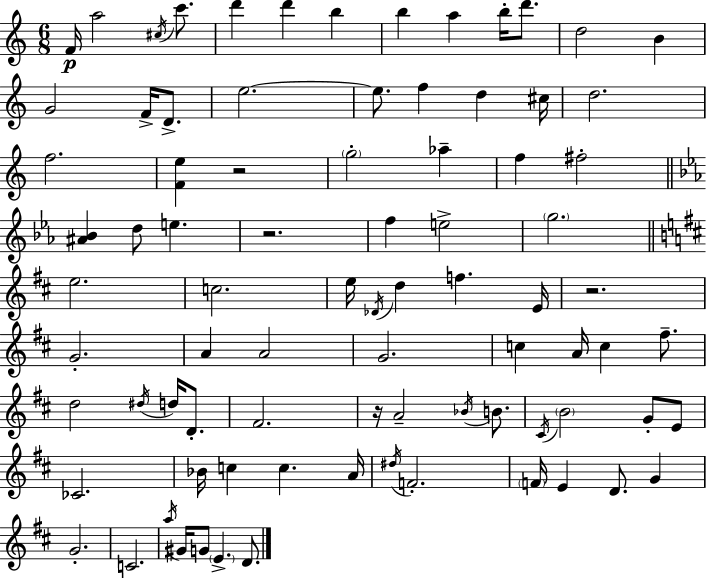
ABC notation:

X:1
T:
M:6/8
L:1/8
K:C
!p!F/2 a4 {/^c/2} =c'3/2 | d'2 d'2 b2 | b2 a2 .b/2 d'3/2 | d4 B2 |
G4 !accent!F/2 !accent!D3/2 | e6- | e3/2 f2 d2 ^c/2 | d6 |
f6 | [Fe]2 z4 | .g4 !tenuto!_a2 | f2 .^f4 ||
K:Cm
[^AB]2 d =e3 | z6 | f2 !accent!=e4 | g6 ||
K:Bm
e6 | =c6 | e/2 {/_D/2} =d2 =f3 E/2 | z6 |
.G6 | A2 A4 | G6 | =c2 A/2 =c2 !tenuto!f3/2 |
d4 {/^d/2} =d/2 .=D3/2 | F6 | z/2 !tenuto!A4 {/_B/2} =B3/2 | {/C/2} B4 .G E |
_C6 | _B/2 =c2 =c3 A/2 | {/^d/2} .=F6 | =F/2 E2 D3/2 G2 |
.G6 | =C6 | {/a/2} ^G/2 =G !accent!E3 D3/2 |]